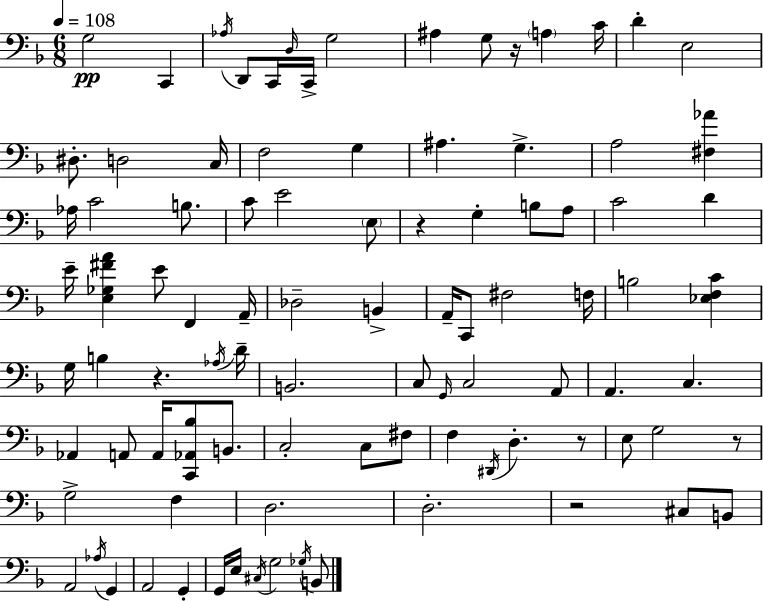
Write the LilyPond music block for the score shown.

{
  \clef bass
  \numericTimeSignature
  \time 6/8
  \key f \major
  \tempo 4 = 108
  g2\pp c,4 | \acciaccatura { aes16 } d,8 c,16 \grace { d16 } c,16-> g2 | ais4 g8 r16 \parenthesize a4 c'16 | d'4-. e2 | \break dis8.-. d2 c16 | f2 g4 | ais4. g4.-> | a2 <fis aes'>4 | \break aes16 c'2 b8. | c'8 e'2 \parenthesize e8 | r4 g4-. b8 a8 | c'2 d'4 | \break e'16-- <e ges fis' a'>4 e'8 f,4 a,16-- | des2-- b,4-> | a,16-- c,8 fis2 f16 | b2 <ees f c'>4 | \break g16 b4 r4. \acciaccatura { aes16 } d'16-- | b,2. | c8 \grace { g,16 } c2 a,8 | a,4. c4. | \break aes,4 a,8 a,16 <c, aes, bes>8 b,8. | c2-. c8 fis8 | f4 \acciaccatura { dis,16 } d4.-. r8 | e8 g2 r8 | \break g2-> f4 | d2. | d2.-. | r2 cis8 b,8 | \break a,2 \acciaccatura { aes16 } g,4 | a,2 g,4-. | g,16 e16 \acciaccatura { cis16 } g2 \acciaccatura { ges16 } b,8 | \bar "|."
}